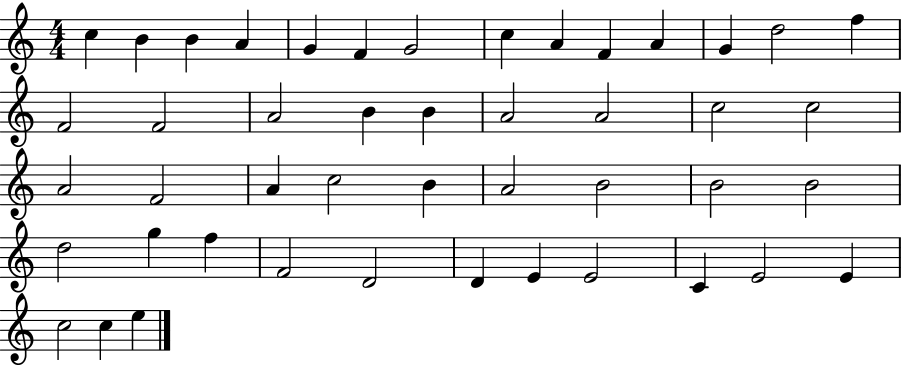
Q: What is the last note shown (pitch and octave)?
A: E5